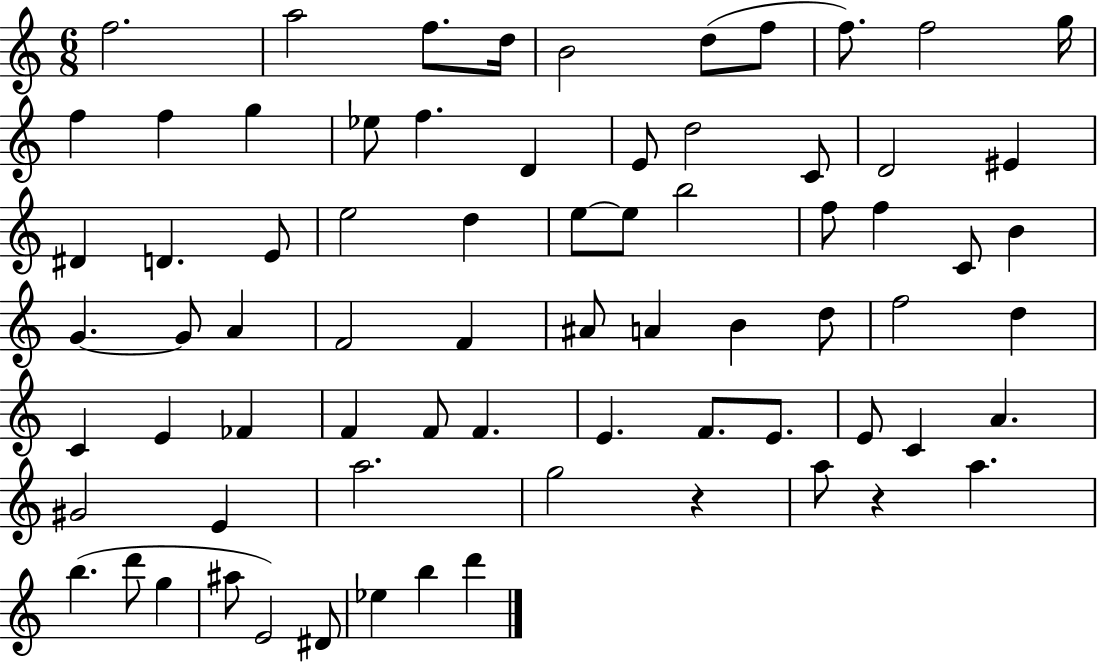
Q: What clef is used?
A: treble